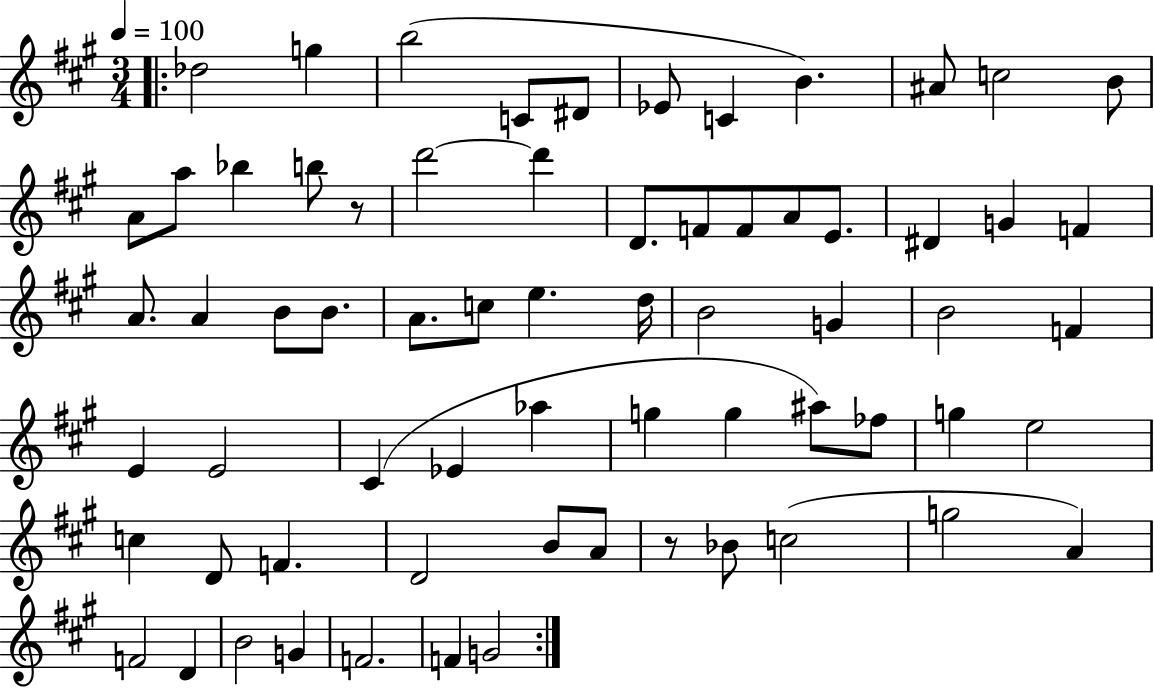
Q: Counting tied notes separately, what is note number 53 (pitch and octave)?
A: B4